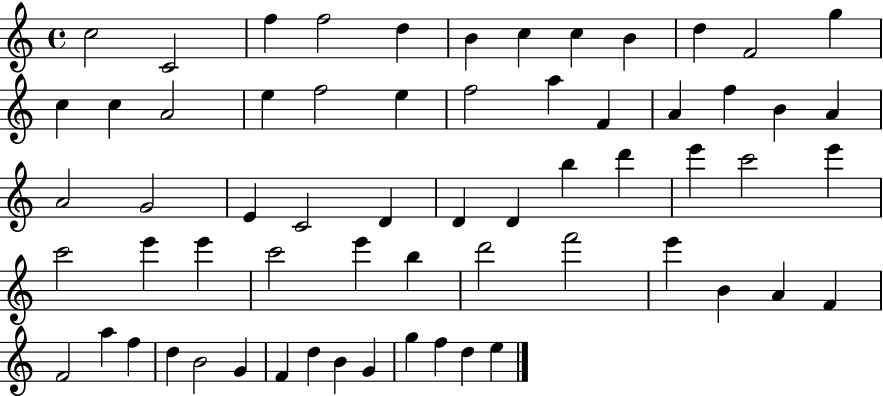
{
  \clef treble
  \time 4/4
  \defaultTimeSignature
  \key c \major
  c''2 c'2 | f''4 f''2 d''4 | b'4 c''4 c''4 b'4 | d''4 f'2 g''4 | \break c''4 c''4 a'2 | e''4 f''2 e''4 | f''2 a''4 f'4 | a'4 f''4 b'4 a'4 | \break a'2 g'2 | e'4 c'2 d'4 | d'4 d'4 b''4 d'''4 | e'''4 c'''2 e'''4 | \break c'''2 e'''4 e'''4 | c'''2 e'''4 b''4 | d'''2 f'''2 | e'''4 b'4 a'4 f'4 | \break f'2 a''4 f''4 | d''4 b'2 g'4 | f'4 d''4 b'4 g'4 | g''4 f''4 d''4 e''4 | \break \bar "|."
}